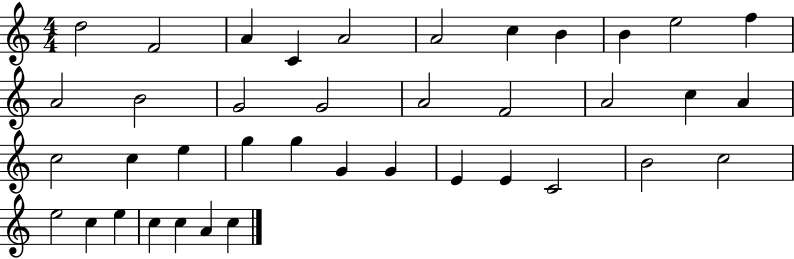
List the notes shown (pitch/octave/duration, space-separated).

D5/h F4/h A4/q C4/q A4/h A4/h C5/q B4/q B4/q E5/h F5/q A4/h B4/h G4/h G4/h A4/h F4/h A4/h C5/q A4/q C5/h C5/q E5/q G5/q G5/q G4/q G4/q E4/q E4/q C4/h B4/h C5/h E5/h C5/q E5/q C5/q C5/q A4/q C5/q